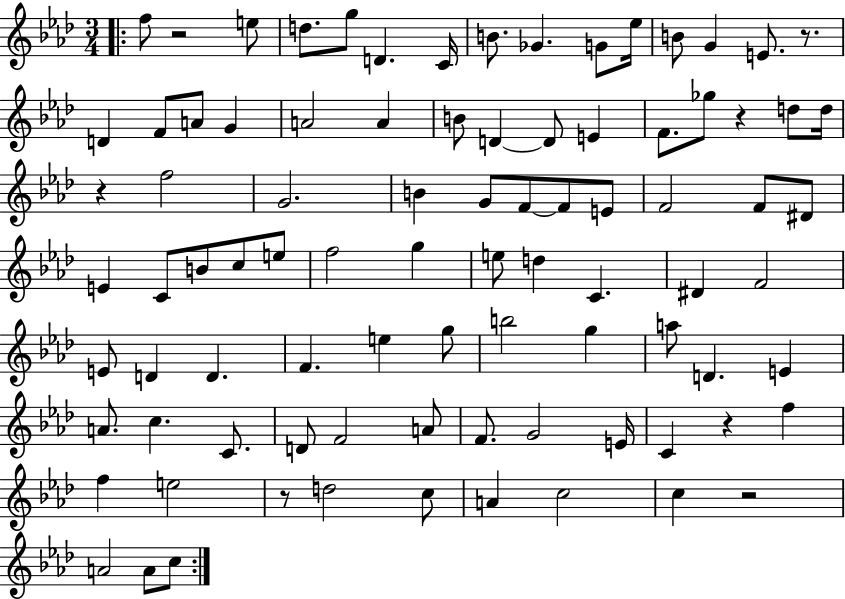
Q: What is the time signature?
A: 3/4